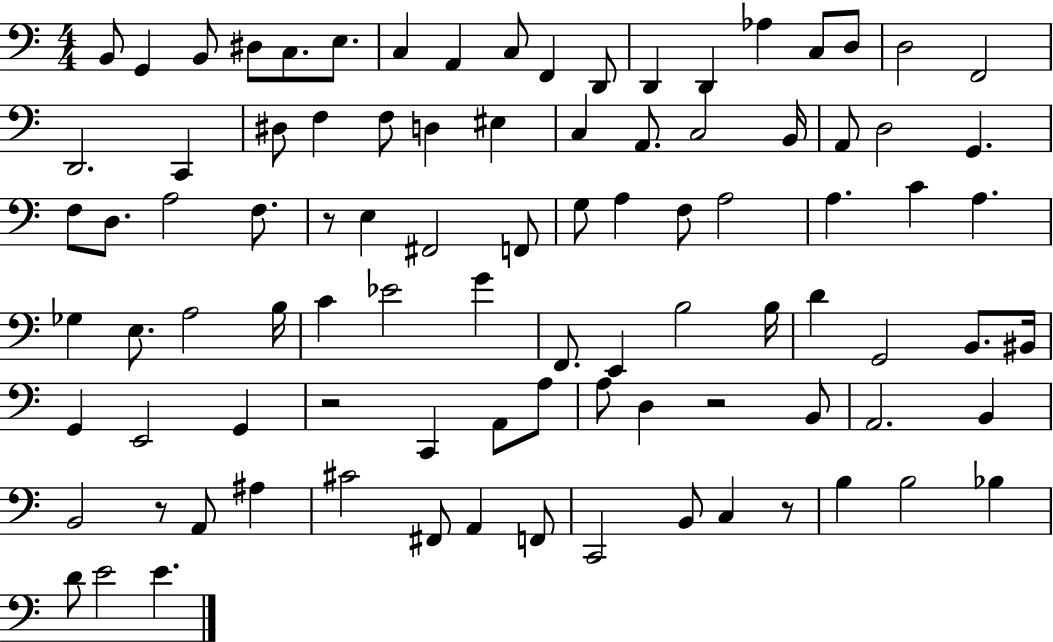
{
  \clef bass
  \numericTimeSignature
  \time 4/4
  \key c \major
  b,8 g,4 b,8 dis8 c8. e8. | c4 a,4 c8 f,4 d,8 | d,4 d,4 aes4 c8 d8 | d2 f,2 | \break d,2. c,4 | dis8 f4 f8 d4 eis4 | c4 a,8. c2 b,16 | a,8 d2 g,4. | \break f8 d8. a2 f8. | r8 e4 fis,2 f,8 | g8 a4 f8 a2 | a4. c'4 a4. | \break ges4 e8. a2 b16 | c'4 ees'2 g'4 | f,8. e,4 b2 b16 | d'4 g,2 b,8. bis,16 | \break g,4 e,2 g,4 | r2 c,4 a,8 a8 | a8 d4 r2 b,8 | a,2. b,4 | \break b,2 r8 a,8 ais4 | cis'2 fis,8 a,4 f,8 | c,2 b,8 c4 r8 | b4 b2 bes4 | \break d'8 e'2 e'4. | \bar "|."
}